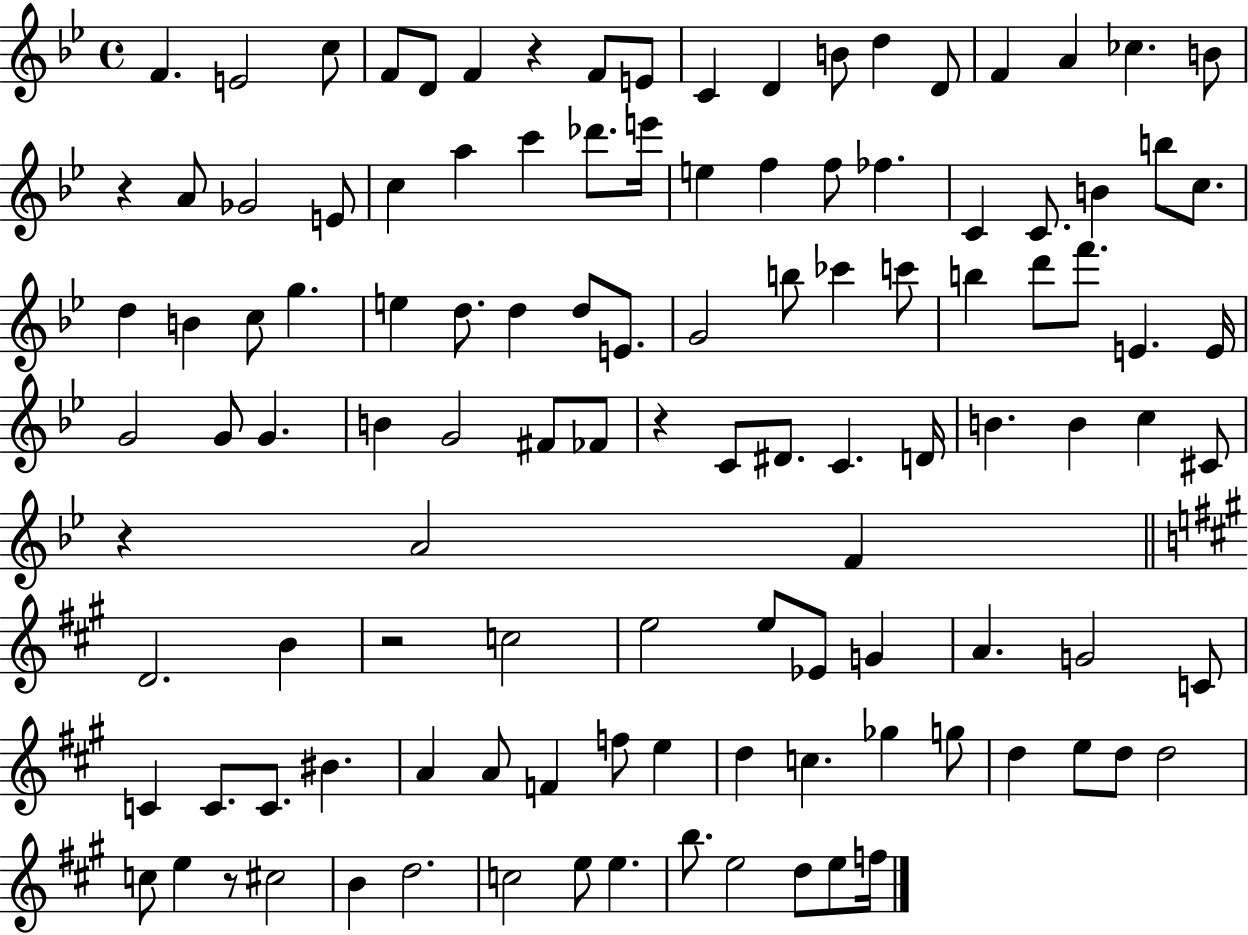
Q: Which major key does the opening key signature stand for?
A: Bb major